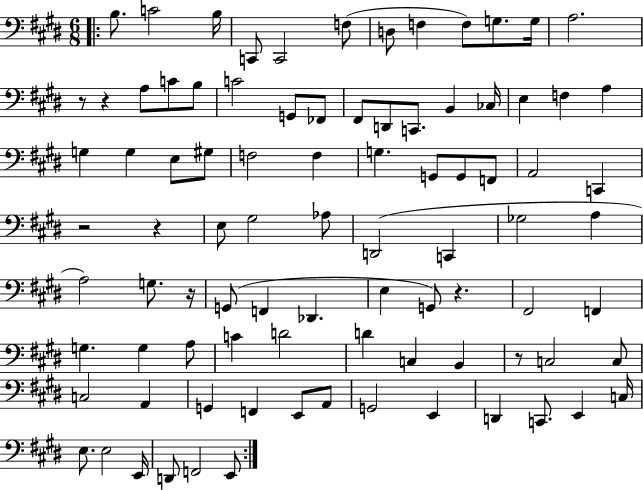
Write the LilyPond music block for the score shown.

{
  \clef bass
  \numericTimeSignature
  \time 6/8
  \key e \major
  \repeat volta 2 { \bar ".|:" b8. c'2 b16 | c,8 c,2 f8( | d8 f4 f8) g8. g16 | a2. | \break r8 r4 a8 c'8 b8 | c'2 g,8 fes,8 | fis,8 d,8 c,8. b,4 ces16 | e4 f4 a4 | \break g4 g4 e8 gis8 | f2 f4 | g4. g,8 g,8 f,8 | a,2 c,4 | \break r2 r4 | e8 gis2 aes8 | d,2( c,4 | ges2 a4 | \break a2) g8. r16 | g,8( f,4 des,4. | e4 g,8) r4. | fis,2 f,4 | \break g4. g4 a8 | c'4 d'2 | d'4 c4 b,4 | r8 c2 c8 | \break c2 a,4 | g,4 f,4 e,8 a,8 | g,2 e,4 | d,4 c,8. e,4 c16 | \break e8. e2 e,16 | d,8 f,2 e,8 | }
}